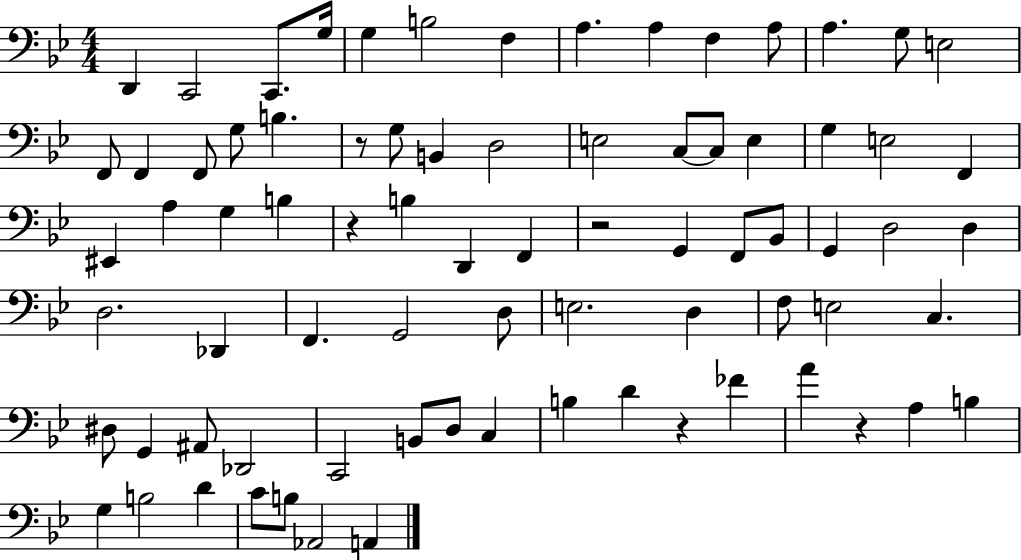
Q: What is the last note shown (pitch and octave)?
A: A2